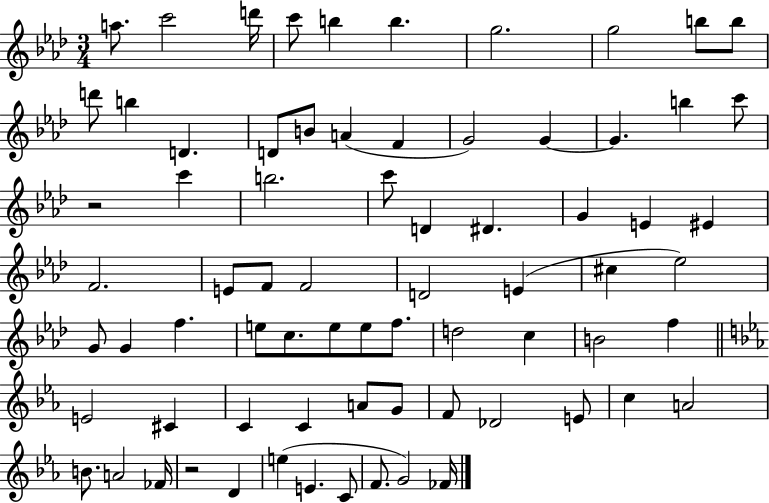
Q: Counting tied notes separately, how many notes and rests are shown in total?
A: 73